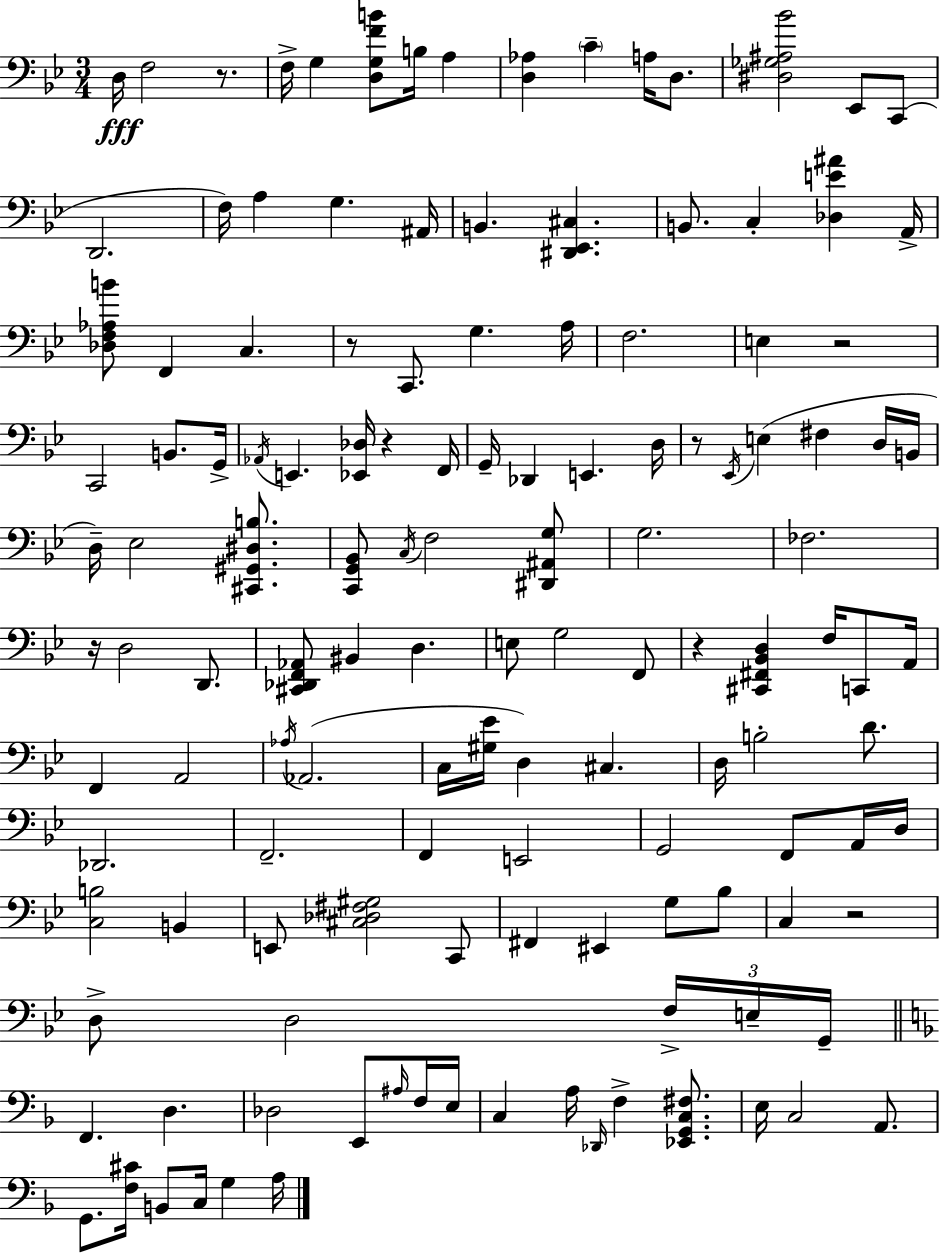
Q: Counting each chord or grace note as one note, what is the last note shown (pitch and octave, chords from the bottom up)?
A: A3